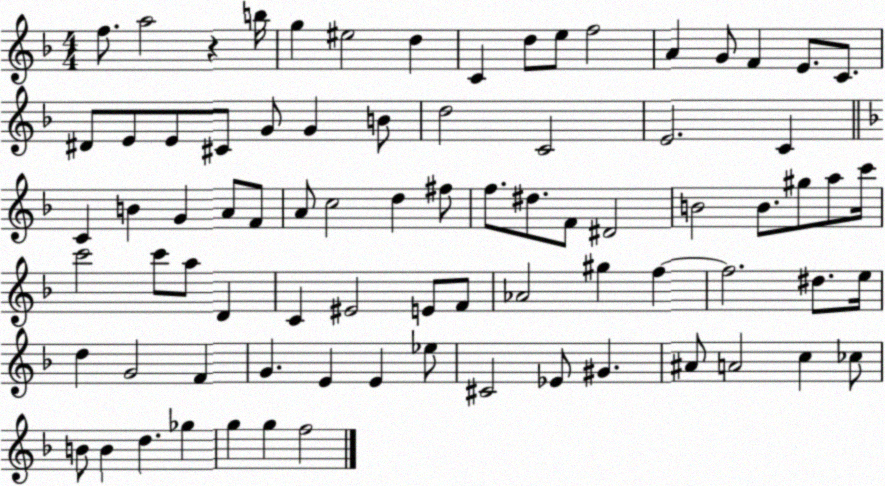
X:1
T:
M:4/4
L:1/8
K:F
f3/2 a4 z2 =b/2 | g2 ^e4 d2 | C2 d e f4 | A2 G F2 E3/2 C3/2 |
^D E E ^C G G2 =B | d4 C4 | E6 C2 ||
K:F
C2 =B2 G2 A F | A c4 d2 ^f | f3/2 ^d3/2 F ^D4 | =B4 =B3/2 ^g a c'/2 |
c'4 c' a D2 | C2 ^E4 =E F | _A4 ^g2 f2- | f6 ^d3/2 e/2 |
d2 G4 F2 | G3 E2 E2 _e | ^C4 _E ^G3 | ^A =A4 c2 _c |
=B =B2 d3 _g2 | g2 g2 f4 |]